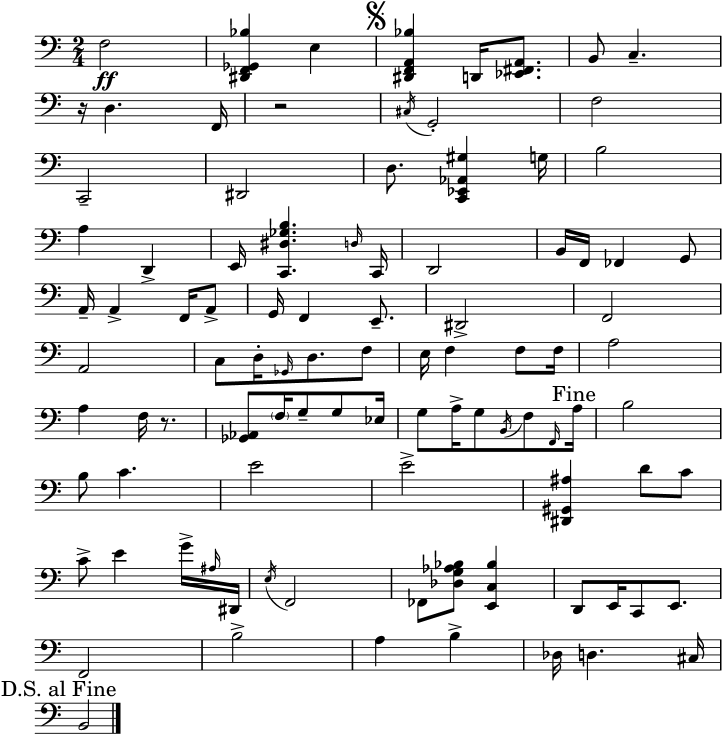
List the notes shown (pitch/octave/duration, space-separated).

F3/h [D#2,F2,Gb2,Bb3]/q E3/q [D#2,F2,A2,Bb3]/q D2/s [Eb2,F#2,A2]/e. B2/e C3/q. R/s D3/q. F2/s R/h {C#3/s} G2/h F3/h C2/h D#2/h D3/e. [C2,Eb2,Ab2,G#3]/q G3/s B3/h A3/q D2/q E2/s [C2,D#3,Gb3,B3]/q. {D3/s} C2/s D2/h B2/s F2/s Fb2/q G2/e A2/s A2/q F2/s A2/e G2/s F2/q E2/e. D#2/h F2/h A2/h C3/e D3/s {Gb2/s} D3/e. F3/e E3/s F3/q F3/e F3/s A3/h A3/q F3/s R/e. [Gb2,Ab2]/e F3/s G3/e G3/e Eb3/s G3/e A3/s G3/e {B2/s} F3/e {F2/s} A3/s B3/h B3/e C4/q. E4/h E4/h [D#2,G#2,A#3]/q D4/e C4/e C4/e E4/q G4/s {A#3/s} D#2/s {E3/s} F2/h Fb2/e [Db3,G3,Ab3,Bb3]/e [E2,C3,Bb3]/q D2/e E2/s C2/e E2/e. F2/h B3/h A3/q B3/q Db3/s D3/q. C#3/s B2/h